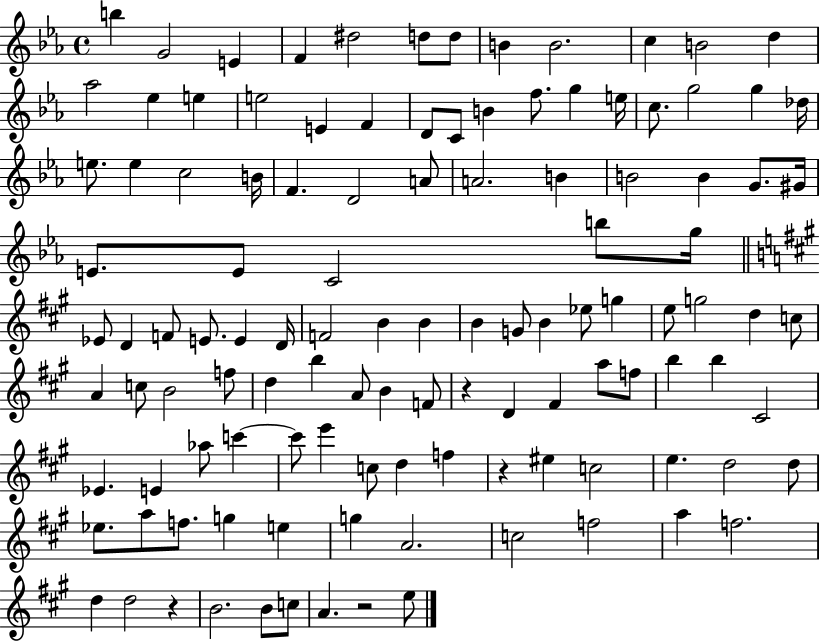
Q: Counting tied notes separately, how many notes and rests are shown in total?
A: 116